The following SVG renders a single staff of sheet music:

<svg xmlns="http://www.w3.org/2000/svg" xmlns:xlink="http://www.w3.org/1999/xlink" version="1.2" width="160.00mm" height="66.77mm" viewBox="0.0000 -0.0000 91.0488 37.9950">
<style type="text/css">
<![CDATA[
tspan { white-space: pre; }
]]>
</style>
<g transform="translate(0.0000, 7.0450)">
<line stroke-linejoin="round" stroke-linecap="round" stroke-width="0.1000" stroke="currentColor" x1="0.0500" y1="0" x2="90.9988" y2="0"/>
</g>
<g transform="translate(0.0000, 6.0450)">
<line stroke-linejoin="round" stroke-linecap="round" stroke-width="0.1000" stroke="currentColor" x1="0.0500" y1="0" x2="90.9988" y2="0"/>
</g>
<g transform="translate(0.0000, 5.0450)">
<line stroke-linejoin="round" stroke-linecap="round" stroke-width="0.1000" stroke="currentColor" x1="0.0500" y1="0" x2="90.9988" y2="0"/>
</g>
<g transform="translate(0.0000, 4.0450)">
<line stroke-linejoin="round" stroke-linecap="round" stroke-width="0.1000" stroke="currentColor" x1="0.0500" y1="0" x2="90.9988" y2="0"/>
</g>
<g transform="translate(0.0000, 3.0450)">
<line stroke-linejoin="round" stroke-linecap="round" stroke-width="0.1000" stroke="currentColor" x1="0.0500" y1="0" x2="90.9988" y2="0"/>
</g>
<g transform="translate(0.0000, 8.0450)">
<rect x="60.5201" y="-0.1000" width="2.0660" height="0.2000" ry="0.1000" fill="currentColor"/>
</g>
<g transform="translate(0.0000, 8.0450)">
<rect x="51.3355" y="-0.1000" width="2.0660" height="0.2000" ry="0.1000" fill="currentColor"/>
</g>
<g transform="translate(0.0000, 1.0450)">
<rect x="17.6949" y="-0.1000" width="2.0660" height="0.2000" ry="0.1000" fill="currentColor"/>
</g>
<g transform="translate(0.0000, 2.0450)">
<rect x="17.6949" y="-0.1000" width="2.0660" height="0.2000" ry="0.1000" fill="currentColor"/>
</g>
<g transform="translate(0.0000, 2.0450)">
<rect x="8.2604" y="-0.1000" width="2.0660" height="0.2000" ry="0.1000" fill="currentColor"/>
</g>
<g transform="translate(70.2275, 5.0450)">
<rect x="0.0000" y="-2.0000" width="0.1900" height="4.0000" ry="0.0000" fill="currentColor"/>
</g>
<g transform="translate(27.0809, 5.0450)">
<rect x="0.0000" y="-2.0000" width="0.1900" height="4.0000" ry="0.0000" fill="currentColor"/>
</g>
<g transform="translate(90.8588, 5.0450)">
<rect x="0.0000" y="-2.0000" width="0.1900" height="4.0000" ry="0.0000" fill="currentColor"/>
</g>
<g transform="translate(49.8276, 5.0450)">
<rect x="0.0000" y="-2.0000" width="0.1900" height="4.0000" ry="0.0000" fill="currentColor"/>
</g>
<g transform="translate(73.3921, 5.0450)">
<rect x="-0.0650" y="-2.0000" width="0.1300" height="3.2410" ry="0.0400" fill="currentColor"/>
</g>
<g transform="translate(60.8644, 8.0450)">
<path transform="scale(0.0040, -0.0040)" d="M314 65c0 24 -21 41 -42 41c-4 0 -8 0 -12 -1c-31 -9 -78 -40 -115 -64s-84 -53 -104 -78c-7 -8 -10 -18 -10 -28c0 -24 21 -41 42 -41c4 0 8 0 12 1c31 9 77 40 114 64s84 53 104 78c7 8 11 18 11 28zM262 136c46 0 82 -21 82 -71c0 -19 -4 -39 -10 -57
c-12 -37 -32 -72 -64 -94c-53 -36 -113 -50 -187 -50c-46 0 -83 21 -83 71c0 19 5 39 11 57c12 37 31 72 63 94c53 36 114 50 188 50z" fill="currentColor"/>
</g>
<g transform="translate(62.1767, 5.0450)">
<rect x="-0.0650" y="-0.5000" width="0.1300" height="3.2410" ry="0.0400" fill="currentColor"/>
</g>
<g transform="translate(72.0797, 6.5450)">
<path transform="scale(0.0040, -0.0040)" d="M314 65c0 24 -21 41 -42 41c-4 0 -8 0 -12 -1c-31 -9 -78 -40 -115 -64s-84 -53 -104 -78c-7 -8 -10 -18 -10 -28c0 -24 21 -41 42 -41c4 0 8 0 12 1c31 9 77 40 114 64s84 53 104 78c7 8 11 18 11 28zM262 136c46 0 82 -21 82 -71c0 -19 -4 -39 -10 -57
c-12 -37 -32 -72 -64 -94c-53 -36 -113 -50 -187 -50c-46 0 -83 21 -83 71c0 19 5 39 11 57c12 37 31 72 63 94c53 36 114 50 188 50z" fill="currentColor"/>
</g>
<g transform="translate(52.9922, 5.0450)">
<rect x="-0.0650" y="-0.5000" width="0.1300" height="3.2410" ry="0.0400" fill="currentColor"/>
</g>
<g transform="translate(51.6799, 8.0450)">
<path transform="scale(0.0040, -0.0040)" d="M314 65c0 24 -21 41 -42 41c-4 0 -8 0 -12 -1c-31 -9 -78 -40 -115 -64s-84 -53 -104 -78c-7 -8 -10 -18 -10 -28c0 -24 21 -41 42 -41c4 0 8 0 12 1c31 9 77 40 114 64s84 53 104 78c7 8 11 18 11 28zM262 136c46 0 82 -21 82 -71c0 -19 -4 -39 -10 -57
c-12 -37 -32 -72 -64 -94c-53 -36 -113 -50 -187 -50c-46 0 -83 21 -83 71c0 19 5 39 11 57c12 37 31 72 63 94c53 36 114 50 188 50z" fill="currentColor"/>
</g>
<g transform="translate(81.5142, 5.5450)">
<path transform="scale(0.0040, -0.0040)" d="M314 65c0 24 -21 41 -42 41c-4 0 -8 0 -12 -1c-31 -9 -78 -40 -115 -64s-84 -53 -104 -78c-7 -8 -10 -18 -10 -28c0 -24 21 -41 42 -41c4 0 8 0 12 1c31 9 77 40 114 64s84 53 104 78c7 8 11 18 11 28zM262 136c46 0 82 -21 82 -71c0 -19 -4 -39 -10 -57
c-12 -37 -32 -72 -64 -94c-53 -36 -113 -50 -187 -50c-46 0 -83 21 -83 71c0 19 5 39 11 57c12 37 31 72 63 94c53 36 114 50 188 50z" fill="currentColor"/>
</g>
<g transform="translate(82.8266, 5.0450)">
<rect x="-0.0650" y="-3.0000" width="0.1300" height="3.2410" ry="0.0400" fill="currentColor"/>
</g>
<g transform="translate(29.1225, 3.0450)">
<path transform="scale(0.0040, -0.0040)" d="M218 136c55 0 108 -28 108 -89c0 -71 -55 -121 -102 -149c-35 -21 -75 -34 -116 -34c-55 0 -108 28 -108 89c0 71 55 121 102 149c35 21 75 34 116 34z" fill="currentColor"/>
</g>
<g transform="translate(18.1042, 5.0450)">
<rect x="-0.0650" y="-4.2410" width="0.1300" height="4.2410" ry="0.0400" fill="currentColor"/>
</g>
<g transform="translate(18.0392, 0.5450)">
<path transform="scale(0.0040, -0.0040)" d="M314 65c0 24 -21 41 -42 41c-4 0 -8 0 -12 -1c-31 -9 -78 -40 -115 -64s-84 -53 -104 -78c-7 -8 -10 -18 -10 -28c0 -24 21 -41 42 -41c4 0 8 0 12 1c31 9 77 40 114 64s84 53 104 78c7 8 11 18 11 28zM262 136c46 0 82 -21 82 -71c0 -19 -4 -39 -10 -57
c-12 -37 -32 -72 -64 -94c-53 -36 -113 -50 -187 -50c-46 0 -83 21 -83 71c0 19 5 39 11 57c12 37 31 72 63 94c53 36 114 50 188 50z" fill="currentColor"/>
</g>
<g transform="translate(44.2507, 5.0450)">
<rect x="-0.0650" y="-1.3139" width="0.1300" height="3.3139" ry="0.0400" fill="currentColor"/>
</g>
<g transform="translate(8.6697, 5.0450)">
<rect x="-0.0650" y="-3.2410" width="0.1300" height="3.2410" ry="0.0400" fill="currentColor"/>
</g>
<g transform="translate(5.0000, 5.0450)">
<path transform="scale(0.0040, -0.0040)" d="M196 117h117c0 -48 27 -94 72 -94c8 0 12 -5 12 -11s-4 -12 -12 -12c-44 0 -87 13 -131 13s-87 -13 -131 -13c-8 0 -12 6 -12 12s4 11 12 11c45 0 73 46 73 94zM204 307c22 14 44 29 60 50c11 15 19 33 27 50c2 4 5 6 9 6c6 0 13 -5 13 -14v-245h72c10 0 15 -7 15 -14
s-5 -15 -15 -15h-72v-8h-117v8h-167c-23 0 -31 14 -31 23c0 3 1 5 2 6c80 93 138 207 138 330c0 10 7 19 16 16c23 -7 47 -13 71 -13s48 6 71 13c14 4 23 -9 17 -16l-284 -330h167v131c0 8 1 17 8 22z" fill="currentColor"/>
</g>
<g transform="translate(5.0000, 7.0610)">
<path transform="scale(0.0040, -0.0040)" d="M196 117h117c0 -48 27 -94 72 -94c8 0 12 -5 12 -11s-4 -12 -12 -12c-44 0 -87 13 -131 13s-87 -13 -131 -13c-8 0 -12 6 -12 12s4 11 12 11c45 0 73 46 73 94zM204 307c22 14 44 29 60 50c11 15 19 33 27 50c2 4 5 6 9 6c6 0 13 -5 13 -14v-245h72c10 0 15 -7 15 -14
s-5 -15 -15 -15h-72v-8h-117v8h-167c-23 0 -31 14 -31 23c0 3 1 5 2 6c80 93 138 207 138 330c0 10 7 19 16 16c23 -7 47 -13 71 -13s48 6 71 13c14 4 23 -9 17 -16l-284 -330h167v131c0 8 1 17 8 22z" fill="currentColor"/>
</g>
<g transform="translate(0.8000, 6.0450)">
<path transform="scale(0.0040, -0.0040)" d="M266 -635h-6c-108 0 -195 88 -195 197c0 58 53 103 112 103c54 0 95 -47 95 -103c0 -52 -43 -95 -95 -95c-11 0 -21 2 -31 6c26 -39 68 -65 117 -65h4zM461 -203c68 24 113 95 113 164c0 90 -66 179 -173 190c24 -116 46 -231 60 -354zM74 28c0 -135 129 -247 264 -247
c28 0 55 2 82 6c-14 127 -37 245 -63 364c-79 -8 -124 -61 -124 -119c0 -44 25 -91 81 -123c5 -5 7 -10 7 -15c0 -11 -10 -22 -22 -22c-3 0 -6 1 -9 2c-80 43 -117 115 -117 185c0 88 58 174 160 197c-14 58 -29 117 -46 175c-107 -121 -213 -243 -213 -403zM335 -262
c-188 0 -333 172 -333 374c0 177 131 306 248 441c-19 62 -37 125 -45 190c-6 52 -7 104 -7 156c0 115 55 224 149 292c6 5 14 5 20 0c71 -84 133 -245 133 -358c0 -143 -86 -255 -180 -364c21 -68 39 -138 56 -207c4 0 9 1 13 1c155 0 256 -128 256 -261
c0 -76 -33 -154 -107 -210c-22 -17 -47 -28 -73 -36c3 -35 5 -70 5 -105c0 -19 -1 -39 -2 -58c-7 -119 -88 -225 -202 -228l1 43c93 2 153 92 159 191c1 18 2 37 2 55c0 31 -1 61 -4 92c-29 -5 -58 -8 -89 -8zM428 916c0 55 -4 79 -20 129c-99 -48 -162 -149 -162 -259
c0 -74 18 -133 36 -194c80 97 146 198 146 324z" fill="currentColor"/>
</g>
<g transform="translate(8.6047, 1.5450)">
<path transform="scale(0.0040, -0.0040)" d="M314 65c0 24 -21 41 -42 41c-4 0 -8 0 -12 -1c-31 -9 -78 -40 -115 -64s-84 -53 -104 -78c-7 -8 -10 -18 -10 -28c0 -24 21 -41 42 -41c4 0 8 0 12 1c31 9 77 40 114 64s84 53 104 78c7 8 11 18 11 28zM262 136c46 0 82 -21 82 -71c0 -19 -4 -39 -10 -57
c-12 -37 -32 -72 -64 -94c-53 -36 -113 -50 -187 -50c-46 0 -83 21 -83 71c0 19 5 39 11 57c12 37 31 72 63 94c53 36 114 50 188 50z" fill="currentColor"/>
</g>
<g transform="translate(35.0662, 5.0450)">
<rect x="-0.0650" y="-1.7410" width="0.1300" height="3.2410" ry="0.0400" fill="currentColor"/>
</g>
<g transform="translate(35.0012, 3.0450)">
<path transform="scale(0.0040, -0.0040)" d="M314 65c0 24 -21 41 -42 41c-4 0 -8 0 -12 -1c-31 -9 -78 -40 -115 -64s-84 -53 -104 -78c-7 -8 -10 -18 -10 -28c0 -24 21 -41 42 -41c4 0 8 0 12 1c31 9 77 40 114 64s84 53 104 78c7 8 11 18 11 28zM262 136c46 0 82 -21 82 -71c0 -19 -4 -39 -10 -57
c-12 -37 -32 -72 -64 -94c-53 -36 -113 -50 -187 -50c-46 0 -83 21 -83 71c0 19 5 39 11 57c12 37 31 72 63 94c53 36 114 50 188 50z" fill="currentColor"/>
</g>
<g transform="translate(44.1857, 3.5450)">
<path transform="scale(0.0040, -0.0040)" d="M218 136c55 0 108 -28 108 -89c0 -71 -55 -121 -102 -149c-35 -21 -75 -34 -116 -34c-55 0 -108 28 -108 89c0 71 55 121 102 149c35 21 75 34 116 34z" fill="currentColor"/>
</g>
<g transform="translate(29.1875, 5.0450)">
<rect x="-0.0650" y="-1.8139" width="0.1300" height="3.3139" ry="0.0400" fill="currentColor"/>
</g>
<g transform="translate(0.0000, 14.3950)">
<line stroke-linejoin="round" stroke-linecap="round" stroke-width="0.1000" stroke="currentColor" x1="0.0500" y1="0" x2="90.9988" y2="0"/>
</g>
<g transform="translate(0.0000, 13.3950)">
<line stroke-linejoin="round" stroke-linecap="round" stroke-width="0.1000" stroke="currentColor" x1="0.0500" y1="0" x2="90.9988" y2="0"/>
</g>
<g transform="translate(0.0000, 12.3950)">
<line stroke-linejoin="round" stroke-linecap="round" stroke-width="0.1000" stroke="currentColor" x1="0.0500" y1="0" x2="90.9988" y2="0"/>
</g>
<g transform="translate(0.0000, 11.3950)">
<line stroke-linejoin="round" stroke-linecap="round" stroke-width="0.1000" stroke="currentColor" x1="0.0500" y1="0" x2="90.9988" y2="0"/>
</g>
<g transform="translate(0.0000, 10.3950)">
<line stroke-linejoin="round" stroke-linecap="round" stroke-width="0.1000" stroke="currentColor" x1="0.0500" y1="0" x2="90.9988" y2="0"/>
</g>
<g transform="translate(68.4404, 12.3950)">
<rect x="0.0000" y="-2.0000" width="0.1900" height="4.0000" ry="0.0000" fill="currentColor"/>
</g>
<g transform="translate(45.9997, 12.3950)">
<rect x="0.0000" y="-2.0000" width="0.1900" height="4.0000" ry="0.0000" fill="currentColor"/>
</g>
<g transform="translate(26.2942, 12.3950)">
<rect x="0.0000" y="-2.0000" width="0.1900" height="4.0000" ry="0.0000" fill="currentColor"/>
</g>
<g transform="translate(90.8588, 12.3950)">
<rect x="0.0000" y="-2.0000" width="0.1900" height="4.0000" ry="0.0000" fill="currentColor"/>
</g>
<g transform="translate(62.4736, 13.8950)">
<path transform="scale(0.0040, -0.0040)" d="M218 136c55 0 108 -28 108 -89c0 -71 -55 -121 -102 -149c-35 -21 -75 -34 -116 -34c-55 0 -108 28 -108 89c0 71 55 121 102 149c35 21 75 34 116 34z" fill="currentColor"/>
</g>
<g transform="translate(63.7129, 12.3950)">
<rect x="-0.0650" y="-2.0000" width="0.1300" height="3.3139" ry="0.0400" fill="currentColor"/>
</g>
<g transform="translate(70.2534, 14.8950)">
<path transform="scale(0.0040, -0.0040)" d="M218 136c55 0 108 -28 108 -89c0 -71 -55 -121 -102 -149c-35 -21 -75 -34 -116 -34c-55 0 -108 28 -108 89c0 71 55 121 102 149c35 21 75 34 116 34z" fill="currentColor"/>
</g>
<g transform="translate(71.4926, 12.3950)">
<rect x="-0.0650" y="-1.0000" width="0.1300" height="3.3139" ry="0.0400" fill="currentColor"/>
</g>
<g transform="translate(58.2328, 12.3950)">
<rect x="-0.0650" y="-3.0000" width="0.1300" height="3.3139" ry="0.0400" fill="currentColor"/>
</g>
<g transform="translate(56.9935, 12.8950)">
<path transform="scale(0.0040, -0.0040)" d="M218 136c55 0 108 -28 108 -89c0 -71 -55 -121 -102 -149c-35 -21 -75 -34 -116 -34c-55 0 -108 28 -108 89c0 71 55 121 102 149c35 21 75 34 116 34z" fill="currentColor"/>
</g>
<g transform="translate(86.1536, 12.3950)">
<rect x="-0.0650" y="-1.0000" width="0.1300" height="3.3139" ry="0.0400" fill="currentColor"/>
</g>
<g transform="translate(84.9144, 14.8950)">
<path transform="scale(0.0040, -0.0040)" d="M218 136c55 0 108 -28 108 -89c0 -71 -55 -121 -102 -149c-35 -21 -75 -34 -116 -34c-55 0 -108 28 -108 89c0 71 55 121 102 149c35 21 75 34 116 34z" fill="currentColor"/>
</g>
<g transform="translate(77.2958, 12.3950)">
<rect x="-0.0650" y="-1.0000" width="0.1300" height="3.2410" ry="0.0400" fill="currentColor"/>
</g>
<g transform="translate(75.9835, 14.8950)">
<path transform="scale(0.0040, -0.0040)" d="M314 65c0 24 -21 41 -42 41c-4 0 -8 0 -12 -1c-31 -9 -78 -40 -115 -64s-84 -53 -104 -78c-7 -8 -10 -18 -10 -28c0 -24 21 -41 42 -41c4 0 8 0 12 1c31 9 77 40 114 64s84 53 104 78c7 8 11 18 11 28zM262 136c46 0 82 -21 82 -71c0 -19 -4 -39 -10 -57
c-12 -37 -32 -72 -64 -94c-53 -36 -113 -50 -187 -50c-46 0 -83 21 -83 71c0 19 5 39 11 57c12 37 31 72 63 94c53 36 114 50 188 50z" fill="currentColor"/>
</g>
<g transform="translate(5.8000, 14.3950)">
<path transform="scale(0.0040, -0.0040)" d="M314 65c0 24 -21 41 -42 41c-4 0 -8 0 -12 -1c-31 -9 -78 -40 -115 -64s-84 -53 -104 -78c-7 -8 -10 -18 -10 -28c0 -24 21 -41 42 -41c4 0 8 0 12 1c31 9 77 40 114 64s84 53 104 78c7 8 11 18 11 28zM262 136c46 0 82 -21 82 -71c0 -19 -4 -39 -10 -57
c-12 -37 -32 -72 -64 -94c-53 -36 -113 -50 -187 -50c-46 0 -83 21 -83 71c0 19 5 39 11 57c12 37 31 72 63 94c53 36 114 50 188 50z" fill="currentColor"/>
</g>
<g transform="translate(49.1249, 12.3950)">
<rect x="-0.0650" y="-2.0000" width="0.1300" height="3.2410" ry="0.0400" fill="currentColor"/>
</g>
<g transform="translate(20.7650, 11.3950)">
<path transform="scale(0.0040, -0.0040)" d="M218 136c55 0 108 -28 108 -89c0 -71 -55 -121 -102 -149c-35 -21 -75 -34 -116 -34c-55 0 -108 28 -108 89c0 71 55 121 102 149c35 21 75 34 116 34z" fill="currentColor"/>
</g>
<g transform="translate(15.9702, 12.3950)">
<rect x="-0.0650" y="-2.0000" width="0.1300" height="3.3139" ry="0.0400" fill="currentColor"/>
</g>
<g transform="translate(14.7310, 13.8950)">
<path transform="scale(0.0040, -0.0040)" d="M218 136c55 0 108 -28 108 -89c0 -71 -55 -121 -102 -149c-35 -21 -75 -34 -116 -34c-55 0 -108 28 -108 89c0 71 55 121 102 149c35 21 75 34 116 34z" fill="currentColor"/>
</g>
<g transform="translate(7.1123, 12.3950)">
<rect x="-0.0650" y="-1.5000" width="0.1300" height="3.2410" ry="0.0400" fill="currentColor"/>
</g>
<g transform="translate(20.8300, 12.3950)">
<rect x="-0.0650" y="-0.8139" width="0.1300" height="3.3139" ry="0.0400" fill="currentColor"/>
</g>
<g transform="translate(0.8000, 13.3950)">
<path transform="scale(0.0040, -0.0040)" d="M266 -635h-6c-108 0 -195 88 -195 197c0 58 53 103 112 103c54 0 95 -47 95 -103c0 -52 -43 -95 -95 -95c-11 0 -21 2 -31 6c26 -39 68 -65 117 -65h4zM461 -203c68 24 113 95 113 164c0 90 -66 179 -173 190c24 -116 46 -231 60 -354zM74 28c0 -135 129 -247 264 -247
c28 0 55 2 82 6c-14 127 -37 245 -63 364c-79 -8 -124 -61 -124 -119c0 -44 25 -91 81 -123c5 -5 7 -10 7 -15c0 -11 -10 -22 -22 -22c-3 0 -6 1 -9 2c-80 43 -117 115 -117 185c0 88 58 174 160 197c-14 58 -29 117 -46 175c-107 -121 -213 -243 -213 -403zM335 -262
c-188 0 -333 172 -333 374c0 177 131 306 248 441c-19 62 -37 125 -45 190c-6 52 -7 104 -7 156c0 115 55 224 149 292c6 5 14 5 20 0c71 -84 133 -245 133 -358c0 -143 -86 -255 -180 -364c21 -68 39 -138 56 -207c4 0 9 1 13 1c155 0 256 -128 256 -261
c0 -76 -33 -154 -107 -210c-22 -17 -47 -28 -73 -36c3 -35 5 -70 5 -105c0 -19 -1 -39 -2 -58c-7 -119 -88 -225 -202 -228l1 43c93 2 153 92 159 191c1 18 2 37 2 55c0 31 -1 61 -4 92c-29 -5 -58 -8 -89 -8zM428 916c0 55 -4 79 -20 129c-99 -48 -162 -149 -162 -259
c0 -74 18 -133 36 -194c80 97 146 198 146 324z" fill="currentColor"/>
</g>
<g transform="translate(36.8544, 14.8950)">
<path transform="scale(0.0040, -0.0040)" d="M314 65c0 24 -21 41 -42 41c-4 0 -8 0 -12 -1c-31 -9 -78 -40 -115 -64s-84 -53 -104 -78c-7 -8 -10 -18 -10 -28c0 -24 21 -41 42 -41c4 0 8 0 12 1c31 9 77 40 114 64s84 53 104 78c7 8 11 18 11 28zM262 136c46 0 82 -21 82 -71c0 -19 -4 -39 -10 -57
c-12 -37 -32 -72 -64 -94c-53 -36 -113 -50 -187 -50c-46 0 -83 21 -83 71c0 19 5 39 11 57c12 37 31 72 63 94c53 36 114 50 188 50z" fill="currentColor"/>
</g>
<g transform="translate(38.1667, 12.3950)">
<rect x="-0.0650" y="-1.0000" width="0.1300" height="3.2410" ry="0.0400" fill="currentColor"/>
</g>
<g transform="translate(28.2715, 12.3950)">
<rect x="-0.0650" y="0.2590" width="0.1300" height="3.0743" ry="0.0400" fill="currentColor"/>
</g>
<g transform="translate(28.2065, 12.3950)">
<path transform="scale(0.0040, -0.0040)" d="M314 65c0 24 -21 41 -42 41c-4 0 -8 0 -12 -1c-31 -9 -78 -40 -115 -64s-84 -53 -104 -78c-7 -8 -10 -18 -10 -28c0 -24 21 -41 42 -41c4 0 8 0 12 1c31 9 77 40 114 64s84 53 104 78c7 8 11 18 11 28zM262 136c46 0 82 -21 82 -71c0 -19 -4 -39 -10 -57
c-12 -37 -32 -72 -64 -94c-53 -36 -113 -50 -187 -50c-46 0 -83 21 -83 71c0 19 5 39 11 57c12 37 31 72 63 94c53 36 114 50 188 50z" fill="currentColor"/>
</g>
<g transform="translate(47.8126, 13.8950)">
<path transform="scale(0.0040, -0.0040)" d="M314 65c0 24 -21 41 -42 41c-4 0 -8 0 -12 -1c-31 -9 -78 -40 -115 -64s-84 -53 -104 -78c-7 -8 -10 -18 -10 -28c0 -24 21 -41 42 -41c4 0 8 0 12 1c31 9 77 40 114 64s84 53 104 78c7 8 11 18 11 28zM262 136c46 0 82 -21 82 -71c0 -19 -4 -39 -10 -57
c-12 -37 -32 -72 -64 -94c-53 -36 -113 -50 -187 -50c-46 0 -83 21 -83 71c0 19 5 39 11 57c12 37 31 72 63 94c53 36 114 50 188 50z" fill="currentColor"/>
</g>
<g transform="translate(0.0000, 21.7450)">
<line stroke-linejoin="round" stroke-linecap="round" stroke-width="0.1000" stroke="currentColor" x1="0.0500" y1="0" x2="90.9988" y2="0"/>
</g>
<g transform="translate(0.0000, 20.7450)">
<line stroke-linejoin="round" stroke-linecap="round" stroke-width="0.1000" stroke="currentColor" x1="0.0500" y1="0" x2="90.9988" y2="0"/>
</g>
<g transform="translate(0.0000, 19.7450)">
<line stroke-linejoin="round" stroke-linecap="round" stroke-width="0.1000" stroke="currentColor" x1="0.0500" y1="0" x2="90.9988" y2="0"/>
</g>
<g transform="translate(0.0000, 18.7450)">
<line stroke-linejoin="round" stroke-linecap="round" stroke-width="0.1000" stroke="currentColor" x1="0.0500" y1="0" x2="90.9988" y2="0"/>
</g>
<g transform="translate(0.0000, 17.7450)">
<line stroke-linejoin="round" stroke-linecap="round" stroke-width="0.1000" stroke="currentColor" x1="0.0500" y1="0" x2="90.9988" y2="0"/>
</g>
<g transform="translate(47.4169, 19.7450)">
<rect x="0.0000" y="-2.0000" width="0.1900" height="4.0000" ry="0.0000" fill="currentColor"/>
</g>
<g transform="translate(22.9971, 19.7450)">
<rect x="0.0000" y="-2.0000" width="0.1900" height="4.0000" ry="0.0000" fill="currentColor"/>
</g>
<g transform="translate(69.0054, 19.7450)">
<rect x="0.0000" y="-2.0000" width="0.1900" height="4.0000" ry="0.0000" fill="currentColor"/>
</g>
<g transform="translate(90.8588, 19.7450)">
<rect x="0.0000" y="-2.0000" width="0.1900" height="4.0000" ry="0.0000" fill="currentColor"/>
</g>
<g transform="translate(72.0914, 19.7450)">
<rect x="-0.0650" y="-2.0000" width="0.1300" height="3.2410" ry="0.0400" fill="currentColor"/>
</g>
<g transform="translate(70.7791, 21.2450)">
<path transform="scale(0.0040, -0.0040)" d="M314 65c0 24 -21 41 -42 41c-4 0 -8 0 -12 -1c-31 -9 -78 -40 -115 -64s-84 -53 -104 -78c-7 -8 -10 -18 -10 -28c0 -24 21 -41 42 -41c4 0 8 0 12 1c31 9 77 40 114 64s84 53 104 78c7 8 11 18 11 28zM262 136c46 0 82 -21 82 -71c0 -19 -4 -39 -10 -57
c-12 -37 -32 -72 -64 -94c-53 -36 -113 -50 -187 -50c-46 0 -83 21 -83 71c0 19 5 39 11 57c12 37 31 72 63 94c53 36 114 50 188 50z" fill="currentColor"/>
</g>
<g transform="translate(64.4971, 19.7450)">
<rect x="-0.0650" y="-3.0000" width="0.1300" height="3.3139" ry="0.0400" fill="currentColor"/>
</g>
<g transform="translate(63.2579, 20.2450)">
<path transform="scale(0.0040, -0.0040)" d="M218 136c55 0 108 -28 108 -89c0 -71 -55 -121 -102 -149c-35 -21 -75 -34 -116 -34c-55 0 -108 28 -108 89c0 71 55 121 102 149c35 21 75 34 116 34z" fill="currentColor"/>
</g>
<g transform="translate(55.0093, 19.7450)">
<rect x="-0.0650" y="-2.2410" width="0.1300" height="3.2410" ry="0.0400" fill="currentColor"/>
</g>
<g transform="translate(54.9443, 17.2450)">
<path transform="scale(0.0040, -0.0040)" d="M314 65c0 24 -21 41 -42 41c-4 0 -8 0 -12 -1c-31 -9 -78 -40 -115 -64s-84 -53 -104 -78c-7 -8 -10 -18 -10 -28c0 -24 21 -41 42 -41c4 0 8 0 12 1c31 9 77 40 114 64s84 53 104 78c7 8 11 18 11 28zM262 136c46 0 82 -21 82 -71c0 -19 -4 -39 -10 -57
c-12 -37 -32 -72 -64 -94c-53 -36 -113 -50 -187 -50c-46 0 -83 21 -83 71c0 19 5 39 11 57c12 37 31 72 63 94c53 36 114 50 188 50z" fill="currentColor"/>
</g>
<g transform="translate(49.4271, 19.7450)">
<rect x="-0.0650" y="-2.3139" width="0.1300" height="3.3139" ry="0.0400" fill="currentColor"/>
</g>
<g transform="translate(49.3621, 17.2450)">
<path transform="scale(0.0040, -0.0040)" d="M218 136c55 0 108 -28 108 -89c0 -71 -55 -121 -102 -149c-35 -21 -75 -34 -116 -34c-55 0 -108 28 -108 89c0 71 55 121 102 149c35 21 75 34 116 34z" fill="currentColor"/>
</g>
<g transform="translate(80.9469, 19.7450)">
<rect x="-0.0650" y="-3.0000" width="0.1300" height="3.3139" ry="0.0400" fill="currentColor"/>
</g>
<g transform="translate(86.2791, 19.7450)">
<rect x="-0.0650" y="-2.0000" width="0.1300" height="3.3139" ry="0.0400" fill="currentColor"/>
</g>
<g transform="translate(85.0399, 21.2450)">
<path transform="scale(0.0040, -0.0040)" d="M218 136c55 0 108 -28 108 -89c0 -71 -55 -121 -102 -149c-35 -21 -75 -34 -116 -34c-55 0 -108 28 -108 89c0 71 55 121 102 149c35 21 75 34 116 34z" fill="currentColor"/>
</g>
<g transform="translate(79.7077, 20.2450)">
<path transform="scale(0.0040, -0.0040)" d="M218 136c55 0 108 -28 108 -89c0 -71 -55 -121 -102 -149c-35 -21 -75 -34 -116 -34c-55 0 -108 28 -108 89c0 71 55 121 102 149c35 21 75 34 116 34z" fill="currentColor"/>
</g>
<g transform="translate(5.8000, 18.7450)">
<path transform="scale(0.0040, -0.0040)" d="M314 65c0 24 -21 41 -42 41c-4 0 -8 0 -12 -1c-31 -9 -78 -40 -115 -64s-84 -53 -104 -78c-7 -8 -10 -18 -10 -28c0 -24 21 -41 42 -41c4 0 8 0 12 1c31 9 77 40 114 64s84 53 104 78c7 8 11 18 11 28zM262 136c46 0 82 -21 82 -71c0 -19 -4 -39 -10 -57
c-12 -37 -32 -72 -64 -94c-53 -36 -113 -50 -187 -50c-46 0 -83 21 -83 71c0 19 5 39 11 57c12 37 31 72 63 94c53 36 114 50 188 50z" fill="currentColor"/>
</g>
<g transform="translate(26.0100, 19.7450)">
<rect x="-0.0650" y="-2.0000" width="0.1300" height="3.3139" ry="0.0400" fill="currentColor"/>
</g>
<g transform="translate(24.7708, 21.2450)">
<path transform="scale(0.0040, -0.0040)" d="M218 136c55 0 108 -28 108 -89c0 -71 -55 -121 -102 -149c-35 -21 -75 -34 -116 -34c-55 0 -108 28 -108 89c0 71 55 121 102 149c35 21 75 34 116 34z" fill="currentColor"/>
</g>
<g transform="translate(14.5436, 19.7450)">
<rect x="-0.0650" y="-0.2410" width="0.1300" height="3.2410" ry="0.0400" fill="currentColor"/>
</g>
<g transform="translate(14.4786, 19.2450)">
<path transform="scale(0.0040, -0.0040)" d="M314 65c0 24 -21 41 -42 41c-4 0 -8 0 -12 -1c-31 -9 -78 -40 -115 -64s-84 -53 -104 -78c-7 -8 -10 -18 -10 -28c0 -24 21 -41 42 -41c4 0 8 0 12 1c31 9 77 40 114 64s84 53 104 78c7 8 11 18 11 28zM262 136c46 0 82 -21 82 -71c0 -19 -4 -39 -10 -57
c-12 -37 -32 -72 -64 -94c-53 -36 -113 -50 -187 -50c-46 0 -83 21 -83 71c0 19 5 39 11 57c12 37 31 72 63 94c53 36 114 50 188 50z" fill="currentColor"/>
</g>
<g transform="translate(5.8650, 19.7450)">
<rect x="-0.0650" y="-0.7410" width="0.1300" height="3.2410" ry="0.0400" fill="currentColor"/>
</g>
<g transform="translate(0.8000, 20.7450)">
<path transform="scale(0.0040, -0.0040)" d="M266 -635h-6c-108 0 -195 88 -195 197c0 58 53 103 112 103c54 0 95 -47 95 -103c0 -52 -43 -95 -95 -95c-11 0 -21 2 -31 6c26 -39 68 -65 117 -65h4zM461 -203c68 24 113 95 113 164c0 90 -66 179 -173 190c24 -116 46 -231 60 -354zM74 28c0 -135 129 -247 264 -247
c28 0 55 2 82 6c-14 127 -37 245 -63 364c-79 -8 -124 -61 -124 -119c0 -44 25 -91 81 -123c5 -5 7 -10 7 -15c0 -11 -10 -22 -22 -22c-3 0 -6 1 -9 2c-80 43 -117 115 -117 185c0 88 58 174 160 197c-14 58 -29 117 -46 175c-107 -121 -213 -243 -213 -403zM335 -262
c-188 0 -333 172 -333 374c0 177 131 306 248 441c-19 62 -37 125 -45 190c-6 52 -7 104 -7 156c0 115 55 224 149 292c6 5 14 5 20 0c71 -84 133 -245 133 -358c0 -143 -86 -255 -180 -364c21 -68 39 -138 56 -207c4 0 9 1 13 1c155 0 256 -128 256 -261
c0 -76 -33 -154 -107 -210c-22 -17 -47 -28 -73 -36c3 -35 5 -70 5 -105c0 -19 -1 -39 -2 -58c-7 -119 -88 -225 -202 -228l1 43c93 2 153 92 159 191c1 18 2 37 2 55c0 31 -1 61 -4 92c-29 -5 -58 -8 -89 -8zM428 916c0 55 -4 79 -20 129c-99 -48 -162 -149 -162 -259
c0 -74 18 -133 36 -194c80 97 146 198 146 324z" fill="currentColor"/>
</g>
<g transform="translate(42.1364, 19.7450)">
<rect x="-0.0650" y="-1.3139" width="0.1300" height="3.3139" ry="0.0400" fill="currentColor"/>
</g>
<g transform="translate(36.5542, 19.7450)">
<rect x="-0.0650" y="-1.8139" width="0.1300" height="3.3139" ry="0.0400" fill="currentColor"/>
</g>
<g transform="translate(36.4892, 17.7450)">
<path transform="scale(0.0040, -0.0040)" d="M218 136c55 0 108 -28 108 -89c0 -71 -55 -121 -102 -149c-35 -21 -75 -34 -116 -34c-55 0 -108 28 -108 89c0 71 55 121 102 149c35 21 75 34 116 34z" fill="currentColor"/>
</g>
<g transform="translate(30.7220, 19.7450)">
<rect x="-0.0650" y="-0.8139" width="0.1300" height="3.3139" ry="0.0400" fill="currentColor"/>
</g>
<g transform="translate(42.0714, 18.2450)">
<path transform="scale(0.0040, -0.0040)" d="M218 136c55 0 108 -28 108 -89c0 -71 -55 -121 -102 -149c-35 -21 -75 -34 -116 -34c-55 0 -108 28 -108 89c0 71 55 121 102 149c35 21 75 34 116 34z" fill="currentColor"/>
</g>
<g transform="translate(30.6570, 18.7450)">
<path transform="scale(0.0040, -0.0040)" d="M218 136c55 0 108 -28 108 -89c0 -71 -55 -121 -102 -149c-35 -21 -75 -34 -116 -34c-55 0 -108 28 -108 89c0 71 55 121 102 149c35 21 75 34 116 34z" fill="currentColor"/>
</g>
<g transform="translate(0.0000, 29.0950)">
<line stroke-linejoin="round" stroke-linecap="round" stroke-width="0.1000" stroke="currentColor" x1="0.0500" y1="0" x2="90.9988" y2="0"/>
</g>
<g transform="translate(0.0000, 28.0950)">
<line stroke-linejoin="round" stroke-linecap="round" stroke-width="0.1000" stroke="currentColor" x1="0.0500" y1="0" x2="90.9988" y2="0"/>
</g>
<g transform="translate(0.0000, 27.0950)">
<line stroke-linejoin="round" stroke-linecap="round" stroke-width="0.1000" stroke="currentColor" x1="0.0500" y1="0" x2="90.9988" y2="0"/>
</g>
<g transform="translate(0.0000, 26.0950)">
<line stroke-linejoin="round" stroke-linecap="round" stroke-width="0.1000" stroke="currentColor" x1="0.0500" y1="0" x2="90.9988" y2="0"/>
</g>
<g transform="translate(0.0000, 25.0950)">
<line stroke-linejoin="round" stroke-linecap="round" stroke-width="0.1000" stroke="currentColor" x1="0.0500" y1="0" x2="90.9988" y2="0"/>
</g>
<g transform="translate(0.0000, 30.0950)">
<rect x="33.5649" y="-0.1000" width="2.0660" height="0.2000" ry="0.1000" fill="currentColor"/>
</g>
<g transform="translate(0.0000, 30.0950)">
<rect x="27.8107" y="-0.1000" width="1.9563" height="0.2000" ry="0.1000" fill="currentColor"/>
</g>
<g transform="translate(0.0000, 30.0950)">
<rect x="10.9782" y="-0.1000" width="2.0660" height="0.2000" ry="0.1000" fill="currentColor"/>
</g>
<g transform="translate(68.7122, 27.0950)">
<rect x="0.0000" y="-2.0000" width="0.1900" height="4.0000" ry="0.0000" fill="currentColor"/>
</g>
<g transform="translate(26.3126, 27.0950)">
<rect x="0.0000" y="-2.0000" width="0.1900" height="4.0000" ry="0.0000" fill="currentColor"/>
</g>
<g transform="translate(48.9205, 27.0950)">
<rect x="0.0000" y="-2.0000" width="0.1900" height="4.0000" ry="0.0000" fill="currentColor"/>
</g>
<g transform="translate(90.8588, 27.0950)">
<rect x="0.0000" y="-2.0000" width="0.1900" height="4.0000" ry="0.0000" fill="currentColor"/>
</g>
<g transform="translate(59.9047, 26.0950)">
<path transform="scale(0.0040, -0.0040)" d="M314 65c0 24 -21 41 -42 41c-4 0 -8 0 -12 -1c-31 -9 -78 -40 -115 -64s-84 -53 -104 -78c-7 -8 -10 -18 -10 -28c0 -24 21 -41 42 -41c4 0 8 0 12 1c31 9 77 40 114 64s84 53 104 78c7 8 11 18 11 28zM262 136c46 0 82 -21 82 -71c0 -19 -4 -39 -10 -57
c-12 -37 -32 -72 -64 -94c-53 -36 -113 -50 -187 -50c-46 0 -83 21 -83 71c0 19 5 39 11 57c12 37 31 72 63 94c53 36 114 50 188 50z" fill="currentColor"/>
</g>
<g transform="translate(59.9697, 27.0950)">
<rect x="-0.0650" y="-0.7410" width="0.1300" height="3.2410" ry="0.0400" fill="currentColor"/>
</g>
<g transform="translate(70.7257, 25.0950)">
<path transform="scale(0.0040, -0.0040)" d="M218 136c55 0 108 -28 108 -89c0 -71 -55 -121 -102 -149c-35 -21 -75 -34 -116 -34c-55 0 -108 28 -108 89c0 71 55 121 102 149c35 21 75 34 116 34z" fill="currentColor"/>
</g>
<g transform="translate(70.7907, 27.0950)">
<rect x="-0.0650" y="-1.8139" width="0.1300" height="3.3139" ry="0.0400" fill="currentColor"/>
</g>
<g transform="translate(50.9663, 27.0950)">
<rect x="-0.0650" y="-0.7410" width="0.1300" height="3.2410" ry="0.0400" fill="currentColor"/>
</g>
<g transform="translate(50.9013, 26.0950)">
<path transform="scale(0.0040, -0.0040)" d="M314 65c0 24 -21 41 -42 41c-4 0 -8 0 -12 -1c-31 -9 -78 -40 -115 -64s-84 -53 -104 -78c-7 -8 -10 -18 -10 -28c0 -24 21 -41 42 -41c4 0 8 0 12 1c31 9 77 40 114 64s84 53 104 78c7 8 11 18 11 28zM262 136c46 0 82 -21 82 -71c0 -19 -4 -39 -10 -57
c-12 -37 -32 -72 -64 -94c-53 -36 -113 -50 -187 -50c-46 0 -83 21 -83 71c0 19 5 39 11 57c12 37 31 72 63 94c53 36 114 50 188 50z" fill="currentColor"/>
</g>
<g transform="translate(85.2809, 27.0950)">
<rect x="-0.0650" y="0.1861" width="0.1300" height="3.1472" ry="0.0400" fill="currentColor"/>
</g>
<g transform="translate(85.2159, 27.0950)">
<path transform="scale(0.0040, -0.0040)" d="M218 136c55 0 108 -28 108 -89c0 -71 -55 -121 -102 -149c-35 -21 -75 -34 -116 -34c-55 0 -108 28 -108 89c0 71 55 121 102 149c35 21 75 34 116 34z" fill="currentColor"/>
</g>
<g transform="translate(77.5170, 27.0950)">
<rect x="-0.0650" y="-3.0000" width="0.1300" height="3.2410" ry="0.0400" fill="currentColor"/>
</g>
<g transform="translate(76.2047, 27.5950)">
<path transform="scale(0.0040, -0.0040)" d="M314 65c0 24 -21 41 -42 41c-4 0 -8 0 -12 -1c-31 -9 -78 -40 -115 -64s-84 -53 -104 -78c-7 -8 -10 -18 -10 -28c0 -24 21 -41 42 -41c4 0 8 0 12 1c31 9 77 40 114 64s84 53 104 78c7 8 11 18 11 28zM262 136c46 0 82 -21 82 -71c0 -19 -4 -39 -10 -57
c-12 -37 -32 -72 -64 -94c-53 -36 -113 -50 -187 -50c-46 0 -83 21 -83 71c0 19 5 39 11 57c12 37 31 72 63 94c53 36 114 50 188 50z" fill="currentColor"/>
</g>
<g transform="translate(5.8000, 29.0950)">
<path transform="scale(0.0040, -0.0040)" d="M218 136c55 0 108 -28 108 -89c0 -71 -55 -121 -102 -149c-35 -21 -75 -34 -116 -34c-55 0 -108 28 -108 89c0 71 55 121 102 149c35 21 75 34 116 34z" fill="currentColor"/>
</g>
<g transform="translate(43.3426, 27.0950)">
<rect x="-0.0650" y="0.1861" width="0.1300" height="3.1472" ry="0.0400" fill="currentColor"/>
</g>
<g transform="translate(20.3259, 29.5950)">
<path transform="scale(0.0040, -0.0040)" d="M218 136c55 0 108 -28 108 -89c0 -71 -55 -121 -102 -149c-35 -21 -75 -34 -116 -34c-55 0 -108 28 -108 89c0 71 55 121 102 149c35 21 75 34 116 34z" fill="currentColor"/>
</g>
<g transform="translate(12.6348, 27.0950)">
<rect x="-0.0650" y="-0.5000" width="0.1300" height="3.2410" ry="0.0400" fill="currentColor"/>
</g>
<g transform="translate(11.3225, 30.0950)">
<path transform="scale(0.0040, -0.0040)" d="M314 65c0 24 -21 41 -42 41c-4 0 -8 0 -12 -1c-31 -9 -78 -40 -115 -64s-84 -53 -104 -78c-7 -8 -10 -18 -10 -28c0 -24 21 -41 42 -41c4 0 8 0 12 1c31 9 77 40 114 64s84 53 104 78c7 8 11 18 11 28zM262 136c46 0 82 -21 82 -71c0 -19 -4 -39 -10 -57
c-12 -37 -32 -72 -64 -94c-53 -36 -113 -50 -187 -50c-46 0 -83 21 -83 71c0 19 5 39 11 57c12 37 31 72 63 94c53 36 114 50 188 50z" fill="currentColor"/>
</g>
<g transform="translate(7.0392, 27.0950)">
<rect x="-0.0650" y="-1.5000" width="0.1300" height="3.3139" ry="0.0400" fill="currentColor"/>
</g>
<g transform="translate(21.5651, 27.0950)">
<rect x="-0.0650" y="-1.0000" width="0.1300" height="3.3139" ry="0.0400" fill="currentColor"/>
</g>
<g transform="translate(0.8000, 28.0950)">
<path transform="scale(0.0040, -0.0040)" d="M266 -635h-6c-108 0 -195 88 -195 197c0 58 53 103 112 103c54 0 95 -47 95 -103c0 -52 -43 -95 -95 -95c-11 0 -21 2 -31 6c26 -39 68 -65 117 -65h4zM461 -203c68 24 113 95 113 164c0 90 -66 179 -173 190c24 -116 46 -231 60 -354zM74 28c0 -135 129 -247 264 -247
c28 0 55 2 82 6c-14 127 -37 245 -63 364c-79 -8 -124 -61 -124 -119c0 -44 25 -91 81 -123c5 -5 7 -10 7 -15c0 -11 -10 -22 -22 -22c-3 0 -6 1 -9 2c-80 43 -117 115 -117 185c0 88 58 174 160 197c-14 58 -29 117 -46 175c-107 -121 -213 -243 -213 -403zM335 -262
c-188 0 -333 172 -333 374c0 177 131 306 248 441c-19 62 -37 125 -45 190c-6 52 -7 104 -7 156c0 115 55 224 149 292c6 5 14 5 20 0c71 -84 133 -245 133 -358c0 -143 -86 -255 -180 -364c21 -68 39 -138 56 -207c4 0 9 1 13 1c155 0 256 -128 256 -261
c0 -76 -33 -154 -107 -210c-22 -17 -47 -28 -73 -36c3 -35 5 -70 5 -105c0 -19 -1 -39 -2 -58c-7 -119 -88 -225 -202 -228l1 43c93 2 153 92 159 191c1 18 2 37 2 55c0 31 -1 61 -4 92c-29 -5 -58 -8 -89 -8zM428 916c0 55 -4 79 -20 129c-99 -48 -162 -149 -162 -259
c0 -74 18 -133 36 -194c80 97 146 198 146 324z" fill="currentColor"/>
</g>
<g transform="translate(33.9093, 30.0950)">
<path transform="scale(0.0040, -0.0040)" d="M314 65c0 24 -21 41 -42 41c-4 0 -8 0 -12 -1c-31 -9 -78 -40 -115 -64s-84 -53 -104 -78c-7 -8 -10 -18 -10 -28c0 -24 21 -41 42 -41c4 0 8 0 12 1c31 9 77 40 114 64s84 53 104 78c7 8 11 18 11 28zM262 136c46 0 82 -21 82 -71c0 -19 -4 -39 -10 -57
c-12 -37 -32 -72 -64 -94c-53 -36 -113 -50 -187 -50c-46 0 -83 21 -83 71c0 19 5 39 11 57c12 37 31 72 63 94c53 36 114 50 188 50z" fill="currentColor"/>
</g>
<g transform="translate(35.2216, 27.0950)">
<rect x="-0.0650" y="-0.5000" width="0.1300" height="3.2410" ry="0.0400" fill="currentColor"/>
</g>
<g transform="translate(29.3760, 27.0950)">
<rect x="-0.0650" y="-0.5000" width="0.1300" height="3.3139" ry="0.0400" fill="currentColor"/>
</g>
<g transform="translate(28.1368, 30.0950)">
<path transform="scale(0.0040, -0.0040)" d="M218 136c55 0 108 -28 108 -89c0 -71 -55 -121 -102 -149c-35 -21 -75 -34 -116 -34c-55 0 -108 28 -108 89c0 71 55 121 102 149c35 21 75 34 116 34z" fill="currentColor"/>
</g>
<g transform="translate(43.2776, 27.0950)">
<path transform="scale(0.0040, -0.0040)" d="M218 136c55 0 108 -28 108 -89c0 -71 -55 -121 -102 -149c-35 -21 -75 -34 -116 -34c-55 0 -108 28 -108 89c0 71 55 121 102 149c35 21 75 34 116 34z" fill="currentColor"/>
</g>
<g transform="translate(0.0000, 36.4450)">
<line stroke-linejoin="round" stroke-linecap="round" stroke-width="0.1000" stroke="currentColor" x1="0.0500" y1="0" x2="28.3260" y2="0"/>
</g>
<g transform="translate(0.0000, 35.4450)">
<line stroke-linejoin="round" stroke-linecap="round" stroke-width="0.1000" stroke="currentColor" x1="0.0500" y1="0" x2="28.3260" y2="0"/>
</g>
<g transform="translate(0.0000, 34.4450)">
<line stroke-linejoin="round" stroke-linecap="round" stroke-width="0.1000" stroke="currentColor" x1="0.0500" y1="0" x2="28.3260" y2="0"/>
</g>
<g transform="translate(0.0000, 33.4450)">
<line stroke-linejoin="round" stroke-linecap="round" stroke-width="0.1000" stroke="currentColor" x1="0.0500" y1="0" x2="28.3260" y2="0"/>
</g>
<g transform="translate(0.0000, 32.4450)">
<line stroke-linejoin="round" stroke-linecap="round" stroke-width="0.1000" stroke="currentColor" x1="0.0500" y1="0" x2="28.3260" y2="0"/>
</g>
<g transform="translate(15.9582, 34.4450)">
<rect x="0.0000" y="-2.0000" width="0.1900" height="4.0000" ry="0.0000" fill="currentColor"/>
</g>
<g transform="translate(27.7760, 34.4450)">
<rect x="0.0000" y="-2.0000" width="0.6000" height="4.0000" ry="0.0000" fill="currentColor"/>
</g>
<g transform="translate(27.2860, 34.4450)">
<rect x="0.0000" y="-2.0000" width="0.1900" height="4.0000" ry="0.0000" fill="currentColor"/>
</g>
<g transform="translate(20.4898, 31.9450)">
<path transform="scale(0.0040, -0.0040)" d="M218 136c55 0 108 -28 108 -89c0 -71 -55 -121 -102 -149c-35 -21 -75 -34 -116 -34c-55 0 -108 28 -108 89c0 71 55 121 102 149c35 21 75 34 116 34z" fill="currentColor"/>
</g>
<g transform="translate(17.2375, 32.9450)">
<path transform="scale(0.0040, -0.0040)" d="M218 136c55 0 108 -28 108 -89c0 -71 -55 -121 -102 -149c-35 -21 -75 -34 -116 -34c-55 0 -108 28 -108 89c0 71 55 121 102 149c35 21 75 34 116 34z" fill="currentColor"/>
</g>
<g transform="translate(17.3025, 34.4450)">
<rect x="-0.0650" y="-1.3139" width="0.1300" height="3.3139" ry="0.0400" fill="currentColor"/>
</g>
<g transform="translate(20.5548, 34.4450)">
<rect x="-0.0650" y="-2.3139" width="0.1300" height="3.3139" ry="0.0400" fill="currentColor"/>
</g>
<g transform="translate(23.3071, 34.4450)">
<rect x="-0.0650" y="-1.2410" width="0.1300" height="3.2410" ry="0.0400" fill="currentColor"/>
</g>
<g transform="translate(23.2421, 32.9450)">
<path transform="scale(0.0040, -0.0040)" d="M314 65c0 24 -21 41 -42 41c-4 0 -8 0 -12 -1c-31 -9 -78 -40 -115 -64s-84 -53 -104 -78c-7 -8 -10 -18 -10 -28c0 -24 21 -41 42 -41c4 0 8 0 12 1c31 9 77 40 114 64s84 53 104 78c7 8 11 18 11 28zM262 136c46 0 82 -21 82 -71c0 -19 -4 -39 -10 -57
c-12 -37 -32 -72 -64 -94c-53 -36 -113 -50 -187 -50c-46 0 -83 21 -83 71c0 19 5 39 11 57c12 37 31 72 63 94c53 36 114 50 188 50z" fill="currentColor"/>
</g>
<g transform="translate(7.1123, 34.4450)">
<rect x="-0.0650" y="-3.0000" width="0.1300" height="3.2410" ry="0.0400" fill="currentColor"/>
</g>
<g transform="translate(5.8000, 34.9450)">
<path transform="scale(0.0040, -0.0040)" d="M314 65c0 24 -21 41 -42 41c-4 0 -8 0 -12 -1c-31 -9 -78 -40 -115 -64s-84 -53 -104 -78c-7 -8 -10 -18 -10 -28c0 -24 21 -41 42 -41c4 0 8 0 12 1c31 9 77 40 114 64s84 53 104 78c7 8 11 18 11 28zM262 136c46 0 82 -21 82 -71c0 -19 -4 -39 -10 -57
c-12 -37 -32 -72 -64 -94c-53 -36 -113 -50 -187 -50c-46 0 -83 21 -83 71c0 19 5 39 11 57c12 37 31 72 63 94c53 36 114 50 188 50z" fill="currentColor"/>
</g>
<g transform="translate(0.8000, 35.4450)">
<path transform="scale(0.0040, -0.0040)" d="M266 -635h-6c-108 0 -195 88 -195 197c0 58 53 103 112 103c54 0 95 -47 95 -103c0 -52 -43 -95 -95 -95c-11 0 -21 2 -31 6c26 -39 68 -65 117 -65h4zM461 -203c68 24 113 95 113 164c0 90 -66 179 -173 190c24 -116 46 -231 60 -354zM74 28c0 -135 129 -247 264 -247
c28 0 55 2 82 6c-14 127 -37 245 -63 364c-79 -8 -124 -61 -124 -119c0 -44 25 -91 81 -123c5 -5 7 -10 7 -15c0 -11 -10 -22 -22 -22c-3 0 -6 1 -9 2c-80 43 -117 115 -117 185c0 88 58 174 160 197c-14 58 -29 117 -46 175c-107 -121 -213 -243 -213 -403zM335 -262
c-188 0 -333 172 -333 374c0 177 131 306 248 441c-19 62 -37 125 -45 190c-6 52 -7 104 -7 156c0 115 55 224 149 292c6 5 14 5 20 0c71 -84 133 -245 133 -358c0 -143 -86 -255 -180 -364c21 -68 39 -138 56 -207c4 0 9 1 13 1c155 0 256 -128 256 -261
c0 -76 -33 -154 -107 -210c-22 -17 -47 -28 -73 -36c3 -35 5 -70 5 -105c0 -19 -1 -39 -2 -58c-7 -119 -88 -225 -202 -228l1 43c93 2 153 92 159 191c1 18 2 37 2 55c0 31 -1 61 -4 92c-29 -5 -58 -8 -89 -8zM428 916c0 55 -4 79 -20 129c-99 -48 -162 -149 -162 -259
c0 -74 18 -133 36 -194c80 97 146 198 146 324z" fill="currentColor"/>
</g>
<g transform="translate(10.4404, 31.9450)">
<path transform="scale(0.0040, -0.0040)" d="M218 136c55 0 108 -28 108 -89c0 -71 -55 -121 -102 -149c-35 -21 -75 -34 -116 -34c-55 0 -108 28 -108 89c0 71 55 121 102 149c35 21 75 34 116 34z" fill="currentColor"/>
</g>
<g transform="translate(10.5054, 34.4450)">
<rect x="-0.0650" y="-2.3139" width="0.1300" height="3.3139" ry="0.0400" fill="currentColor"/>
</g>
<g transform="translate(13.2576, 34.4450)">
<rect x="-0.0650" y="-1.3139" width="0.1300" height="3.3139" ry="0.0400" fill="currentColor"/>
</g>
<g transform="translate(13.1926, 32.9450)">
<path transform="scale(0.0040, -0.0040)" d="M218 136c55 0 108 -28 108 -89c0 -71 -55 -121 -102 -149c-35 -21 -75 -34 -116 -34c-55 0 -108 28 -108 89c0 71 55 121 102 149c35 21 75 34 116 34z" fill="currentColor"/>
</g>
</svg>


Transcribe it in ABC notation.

X:1
T:
M:4/4
L:1/8
K:C
b4 d'4 | f2 f4 e2 | C4 C4 | F4 A4 |
E4 F2 d2 | B4 D4 | F4 A2 F2 | D2 D4 D2 |
d4 c4 | F2 d2 f2 e2 | g2 g4 A2 | F4 A2 F2 |
E2 C4 D2 | C2 C4 B2 | d4 d4 | f2 A4 B2 |
A4 g2 e2 | e2 g2 e4 |]